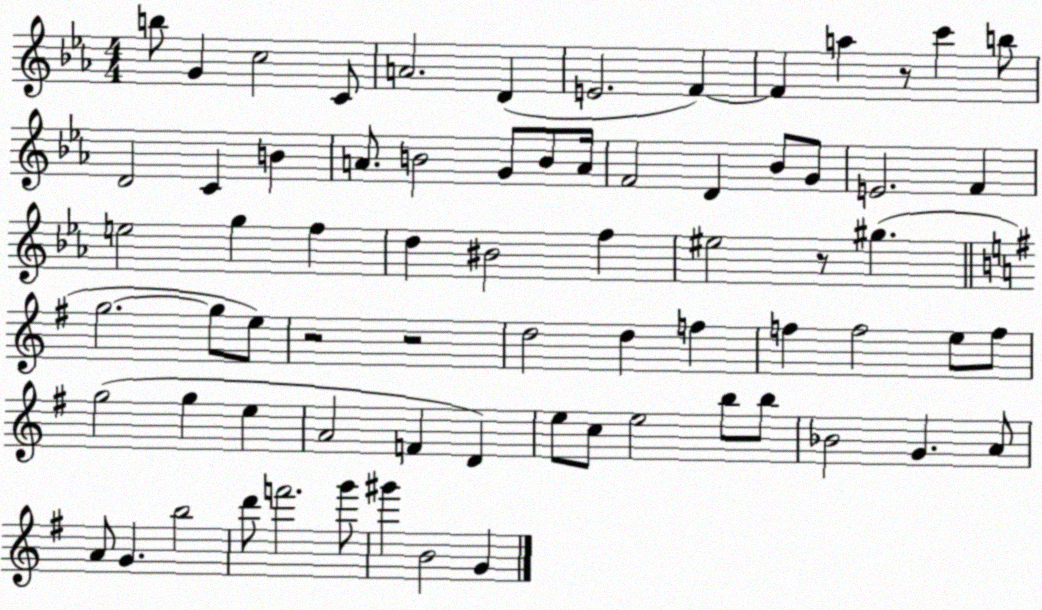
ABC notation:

X:1
T:
M:4/4
L:1/8
K:Eb
=b G2 c4 C | =A6 (D2 | =E6 F2-) | F2 =a2 z c'2 =b |
D4 C2 =B2 | =A3/2 =B4 G =B =A/2 | F4 D2 B G | =E6 F2 |
=e4 g2 f2 | d2 ^B4 f2 | ^e4 z (^g3 ||
K:Em
g6- g e) | z4 z4 | d4 d2 =f2 | =f2 =f4 e =f |
(g4 g2 e2 | A4 =F2 D2) | e c e4 b b | _B4 G3 A |
A G3 b4 | d' =f'6 g' | ^g'2 B4 =G2 |]